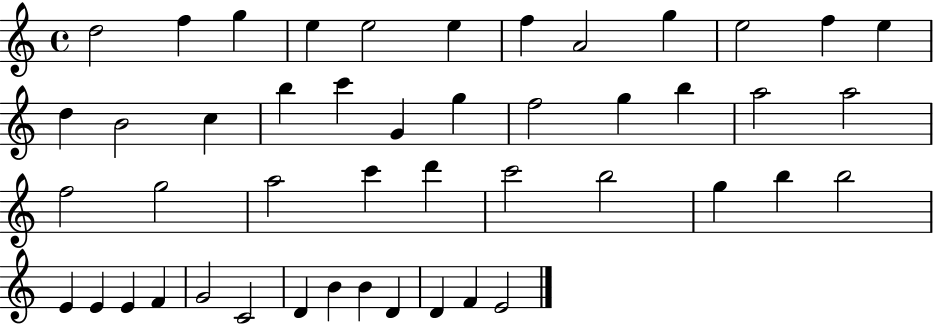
{
  \clef treble
  \time 4/4
  \defaultTimeSignature
  \key c \major
  d''2 f''4 g''4 | e''4 e''2 e''4 | f''4 a'2 g''4 | e''2 f''4 e''4 | \break d''4 b'2 c''4 | b''4 c'''4 g'4 g''4 | f''2 g''4 b''4 | a''2 a''2 | \break f''2 g''2 | a''2 c'''4 d'''4 | c'''2 b''2 | g''4 b''4 b''2 | \break e'4 e'4 e'4 f'4 | g'2 c'2 | d'4 b'4 b'4 d'4 | d'4 f'4 e'2 | \break \bar "|."
}